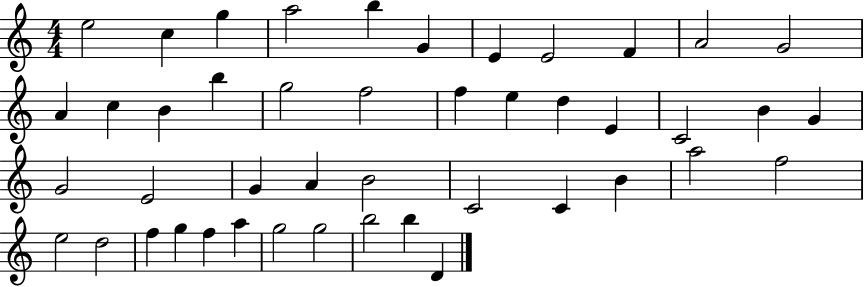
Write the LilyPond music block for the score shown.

{
  \clef treble
  \numericTimeSignature
  \time 4/4
  \key c \major
  e''2 c''4 g''4 | a''2 b''4 g'4 | e'4 e'2 f'4 | a'2 g'2 | \break a'4 c''4 b'4 b''4 | g''2 f''2 | f''4 e''4 d''4 e'4 | c'2 b'4 g'4 | \break g'2 e'2 | g'4 a'4 b'2 | c'2 c'4 b'4 | a''2 f''2 | \break e''2 d''2 | f''4 g''4 f''4 a''4 | g''2 g''2 | b''2 b''4 d'4 | \break \bar "|."
}